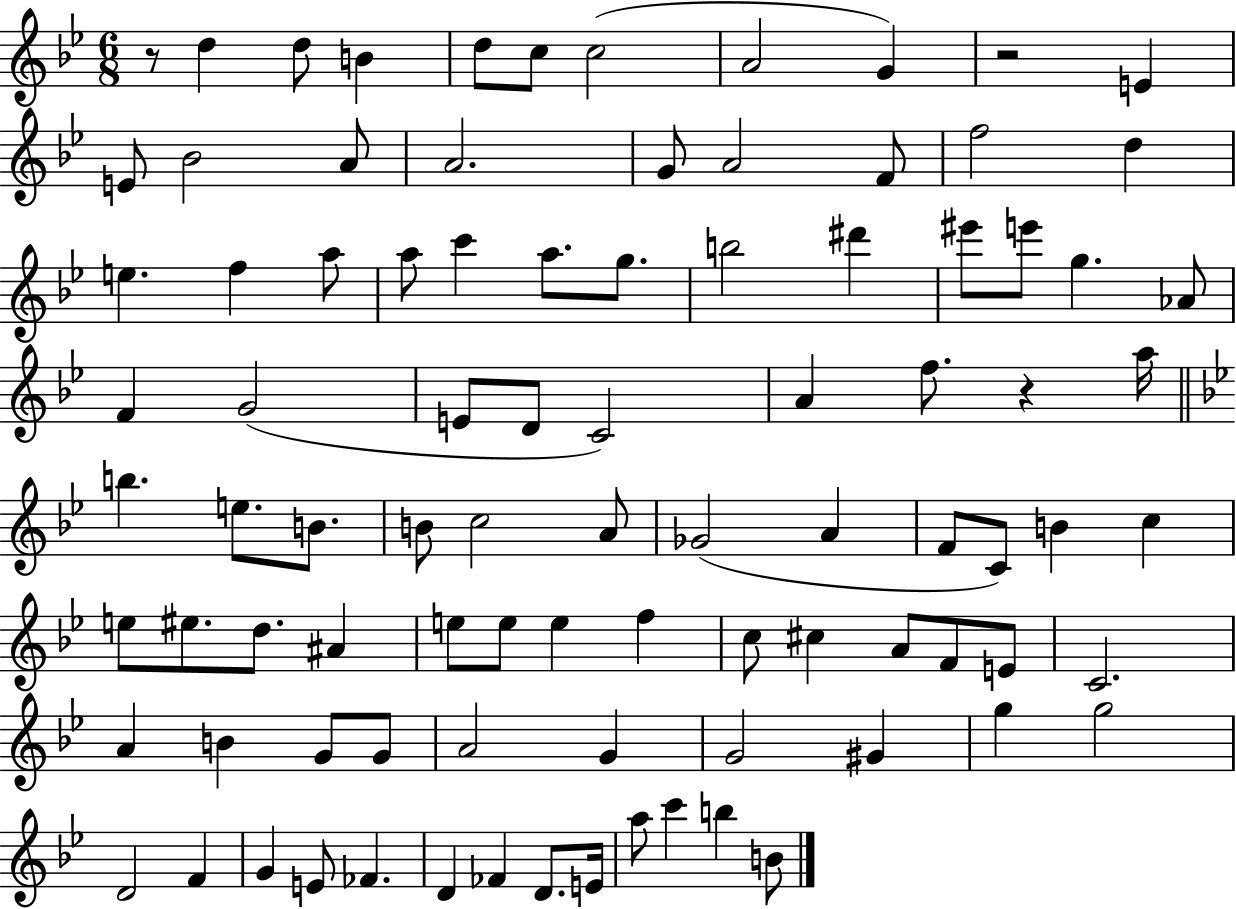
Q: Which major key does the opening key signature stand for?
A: Bb major